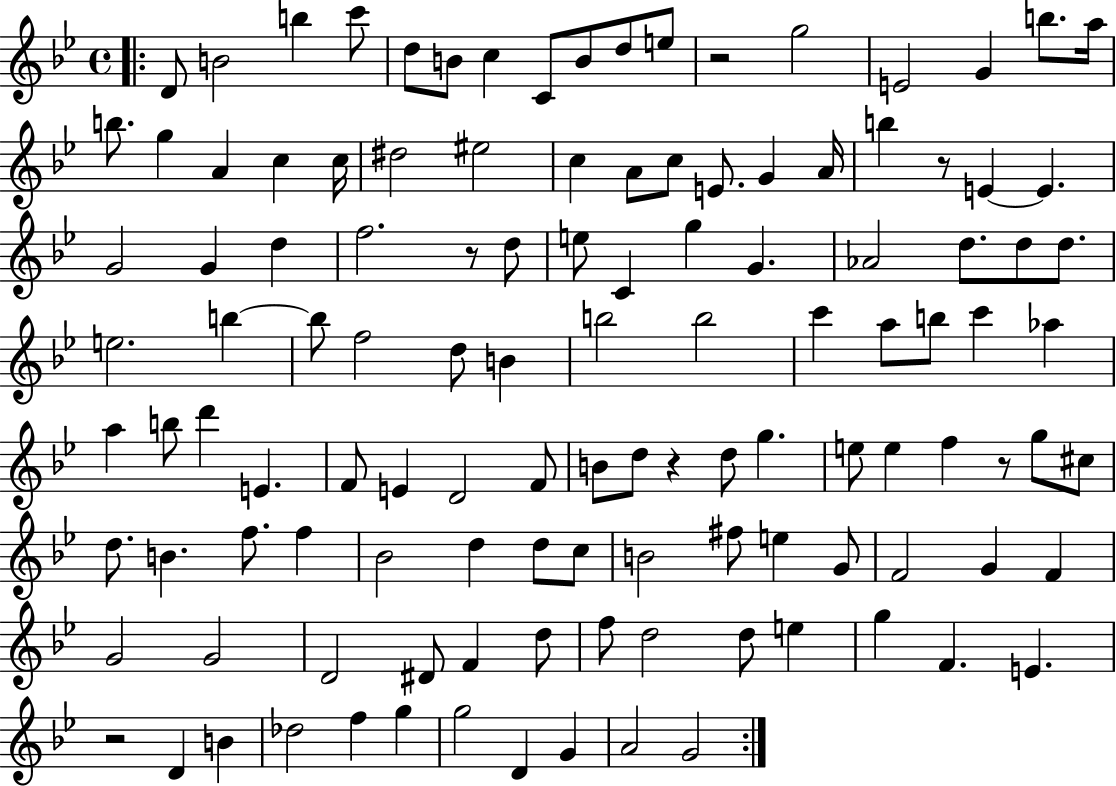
X:1
T:
M:C
L:1/8
K:Bb
|: D =B4 =b2 c' | d =B c2 C =B d =e | z4 g4 | =E4 G2 =b3/2 a/2 |
=b3/2 g2 A2 c2 c/2 | ^d4 ^e4 | c2 A c =E3/2 G2 A/2 | =b2 z =E2- =E3 |
G4 G2 d2 | f6 z d | =e C2 g2 G3 | _A4 d3/2 d d3/2 |
=e6 =b2- | =b f4 d =B2 | =b4 =b4 | c'2 a =b c'2 _a2 |
a2 =b d'2 =E3 | F =E2 D4 F | =B d z2 d g3 | =e =e2 f2 z g ^c |
d3/2 =B3 f3/2 f2 | B4 d2 d c | =B4 ^f =e2 G | F4 G2 F2 |
G4 G4 | D4 ^D F2 =d | f d4 d =e2 | g2 F3 =E3 |
z4 D2 =B2 | _d4 f2 g2 | g4 D2 G2 | A4 G4 :|